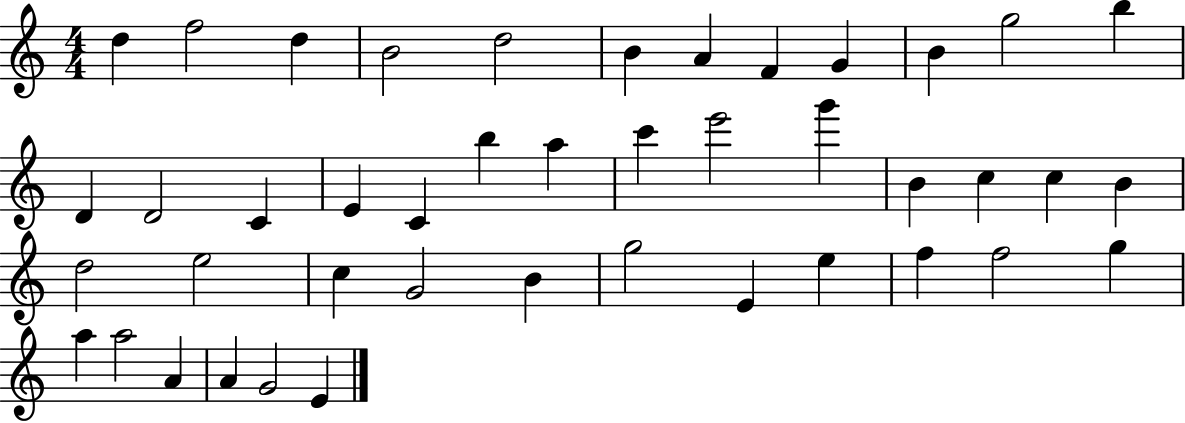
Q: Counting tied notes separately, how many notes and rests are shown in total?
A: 43